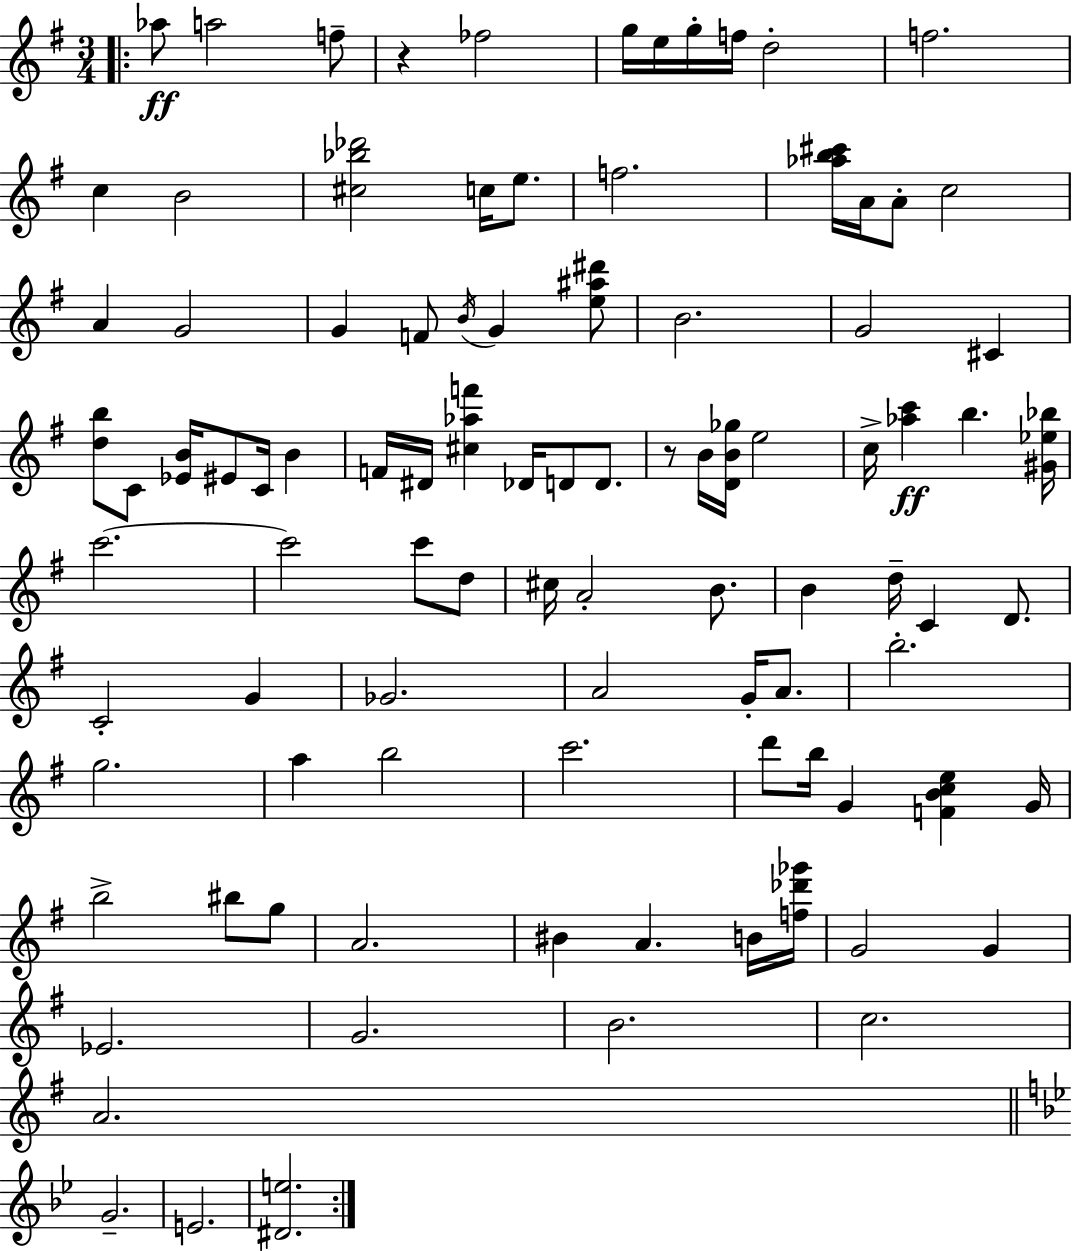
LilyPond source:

{
  \clef treble
  \numericTimeSignature
  \time 3/4
  \key e \minor
  \repeat volta 2 { \bar ".|:" aes''8\ff a''2 f''8-- | r4 fes''2 | g''16 e''16 g''16-. f''16 d''2-. | f''2. | \break c''4 b'2 | <cis'' bes'' des'''>2 c''16 e''8. | f''2. | <aes'' b'' cis'''>16 a'16 a'8-. c''2 | \break a'4 g'2 | g'4 f'8 \acciaccatura { b'16 } g'4 <e'' ais'' dis'''>8 | b'2. | g'2 cis'4 | \break <d'' b''>8 c'8 <ees' b'>16 eis'8 c'16 b'4 | f'16 dis'16 <cis'' aes'' f'''>4 des'16 d'8 d'8. | r8 b'16 <d' b' ges''>16 e''2 | c''16-> <aes'' c'''>4\ff b''4. <gis' ees'' bes''>16 | \break c'''2.~ | c'''2 c'''8 d''8 | cis''16 a'2-. b'8. | b'4 d''16-- c'4 d'8. | \break c'2-. g'4 | ges'2. | a'2 g'16-. a'8. | b''2.-. | \break g''2. | a''4 b''2 | c'''2. | d'''8 b''16 g'4 <f' b' c'' e''>4 g'16 | \break b''2-> bis''8 g''8 | a'2. | bis'4 a'4. b'16 <f'' des''' ges'''>16 | g'2 g'4 | \break ees'2. | g'2. | b'2. | c''2. | \break a'2. | \bar "||" \break \key bes \major g'2.-- | e'2. | <dis' e''>2. | }
}